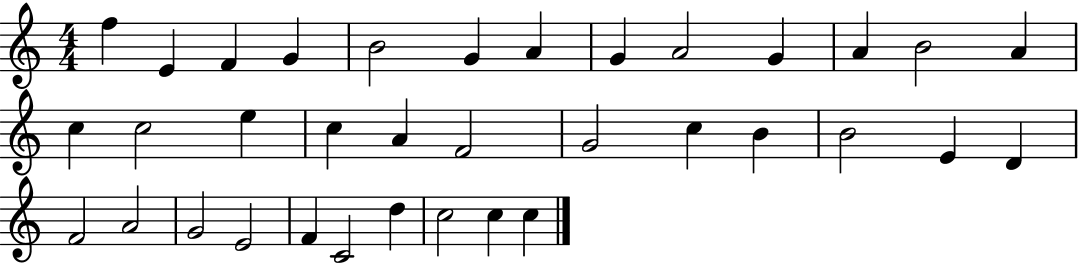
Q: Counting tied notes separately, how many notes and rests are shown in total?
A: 35